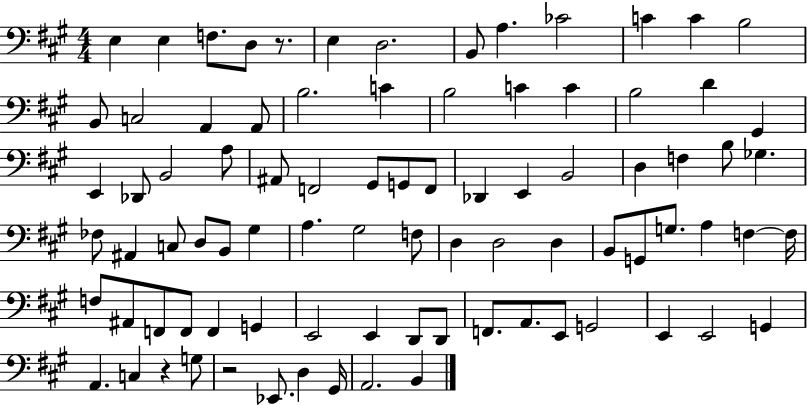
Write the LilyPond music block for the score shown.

{
  \clef bass
  \numericTimeSignature
  \time 4/4
  \key a \major
  e4 e4 f8. d8 r8. | e4 d2. | b,8 a4. ces'2 | c'4 c'4 b2 | \break b,8 c2 a,4 a,8 | b2. c'4 | b2 c'4 c'4 | b2 d'4 gis,4 | \break e,4 des,8 b,2 a8 | ais,8 f,2 gis,8 g,8 f,8 | des,4 e,4 b,2 | d4 f4 b8 ges4. | \break fes8 ais,4 c8 d8 b,8 gis4 | a4. gis2 f8 | d4 d2 d4 | b,8 g,8 g8. a4 f4~ f16 | \break f8 ais,8 f,8 f,8 f,4 g,4 | e,2 e,4 d,8 d,8 | f,8. a,8. e,8 g,2 | e,4 e,2 g,4 | \break a,4. c4 r4 g8 | r2 ees,8. d4 gis,16 | a,2. b,4 | \bar "|."
}